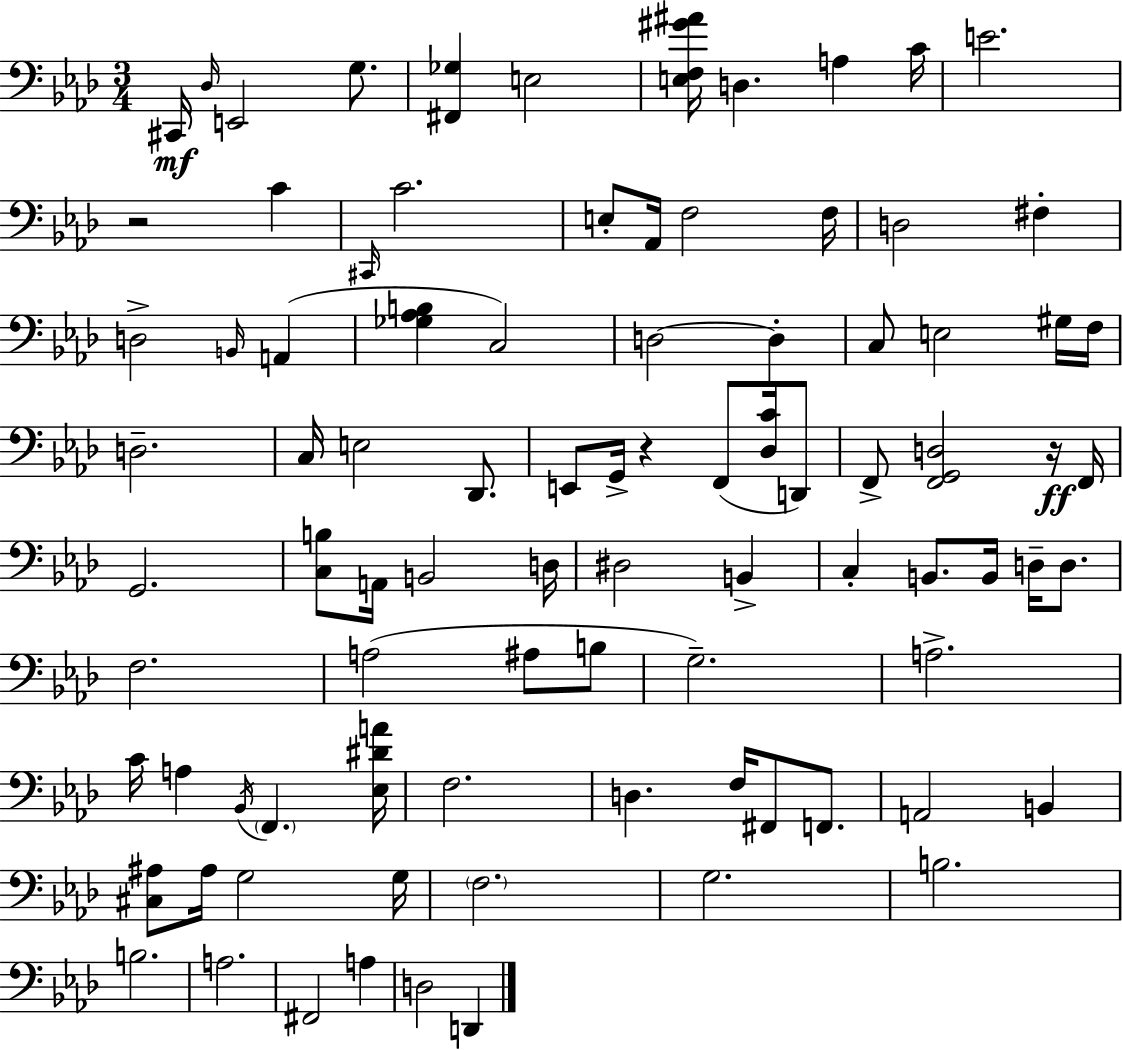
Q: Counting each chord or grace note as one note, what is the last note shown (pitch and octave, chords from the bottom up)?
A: D2